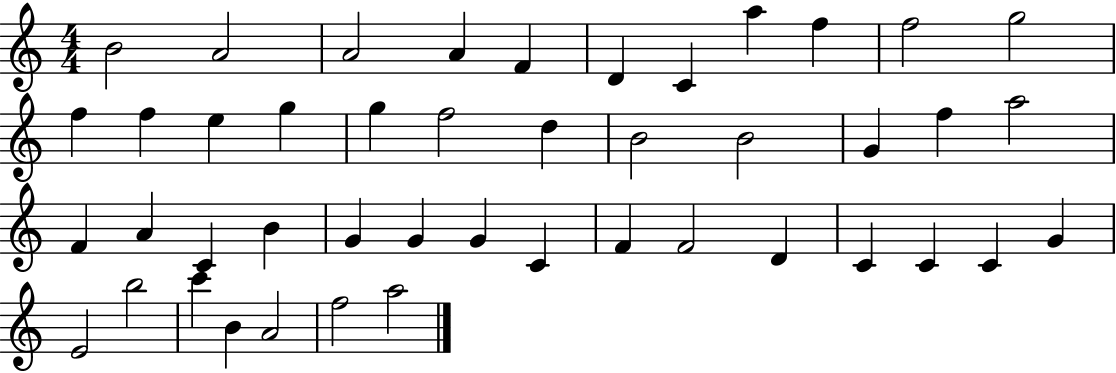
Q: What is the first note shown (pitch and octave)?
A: B4